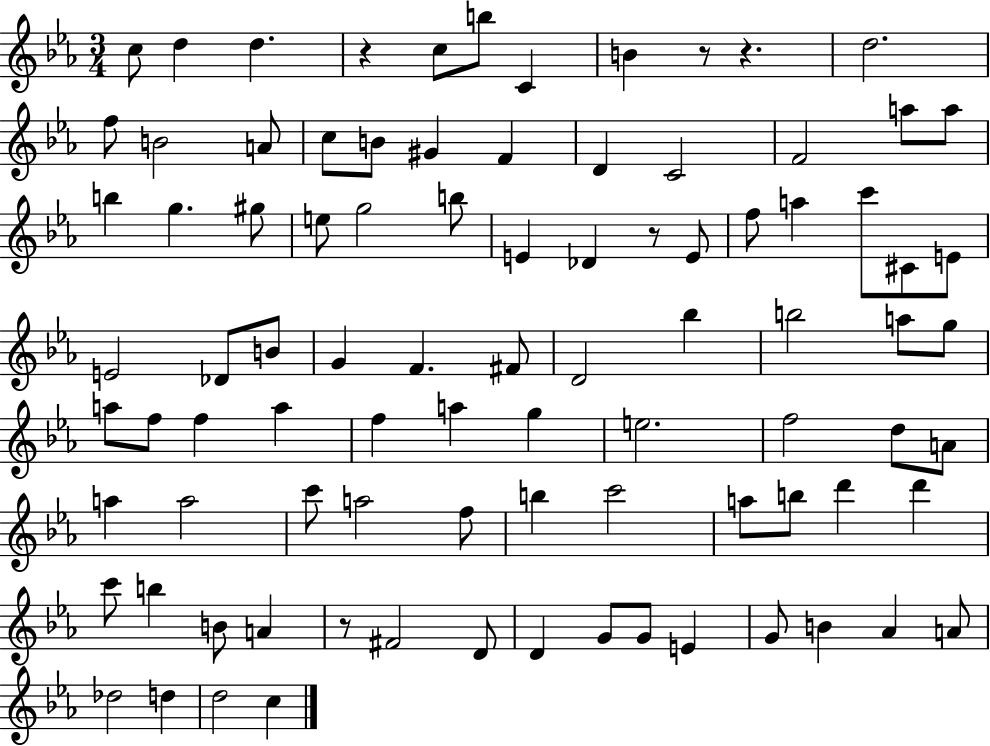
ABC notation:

X:1
T:
M:3/4
L:1/8
K:Eb
c d2 d3 | z2 c =b C2 | =B2 z z3 | d6 |
f =B4 =A | c =B ^G2 F2 | D2 C4 | F4 =a =a |
=b2 g3 ^g | =e g4 =b | =E2 _D2 z =E | f =a2 c' ^C =E |
=E4 _D =B | G2 F3 ^F | D4 b2 | =b4 =a g |
=a f f2 =a2 | f2 =a2 g2 | =e6 | f4 d =A |
=a2 =a4 | c' =a4 f | =b2 c'4 | =a =b d'2 d'2 |
c' =b2 =B =A2 | z ^F4 D | D2 G G =E2 | G =B2 A2 =A |
_d4 =d2 | d4 c2 |]